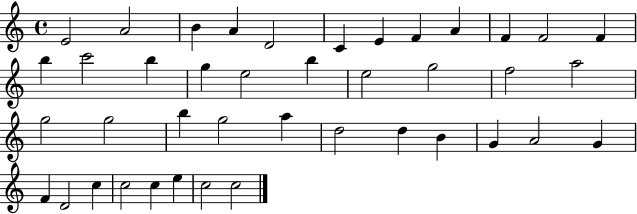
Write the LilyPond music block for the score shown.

{
  \clef treble
  \time 4/4
  \defaultTimeSignature
  \key c \major
  e'2 a'2 | b'4 a'4 d'2 | c'4 e'4 f'4 a'4 | f'4 f'2 f'4 | \break b''4 c'''2 b''4 | g''4 e''2 b''4 | e''2 g''2 | f''2 a''2 | \break g''2 g''2 | b''4 g''2 a''4 | d''2 d''4 b'4 | g'4 a'2 g'4 | \break f'4 d'2 c''4 | c''2 c''4 e''4 | c''2 c''2 | \bar "|."
}